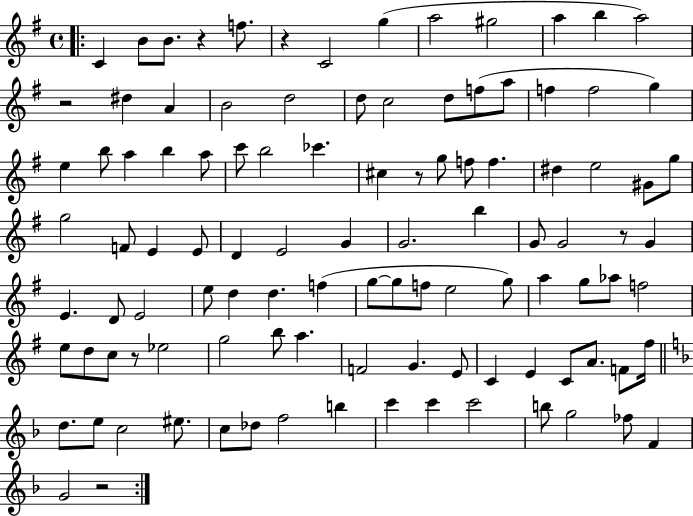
C4/q B4/e B4/e. R/q F5/e. R/q C4/h G5/q A5/h G#5/h A5/q B5/q A5/h R/h D#5/q A4/q B4/h D5/h D5/e C5/h D5/e F5/e A5/e F5/q F5/h G5/q E5/q B5/e A5/q B5/q A5/e C6/e B5/h Cb6/q. C#5/q R/e G5/e F5/e F5/q. D#5/q E5/h G#4/e G5/e G5/h F4/e E4/q E4/e D4/q E4/h G4/q G4/h. B5/q G4/e G4/h R/e G4/q E4/q. D4/e E4/h E5/e D5/q D5/q. F5/q G5/e G5/e F5/e E5/h G5/e A5/q G5/e Ab5/e F5/h E5/e D5/e C5/e R/e Eb5/h G5/h B5/e A5/q. F4/h G4/q. E4/e C4/q E4/q C4/e A4/e. F4/e F#5/s D5/e. E5/e C5/h E#5/e. C5/e Db5/e F5/h B5/q C6/q C6/q C6/h B5/e G5/h Fb5/e F4/q G4/h R/h